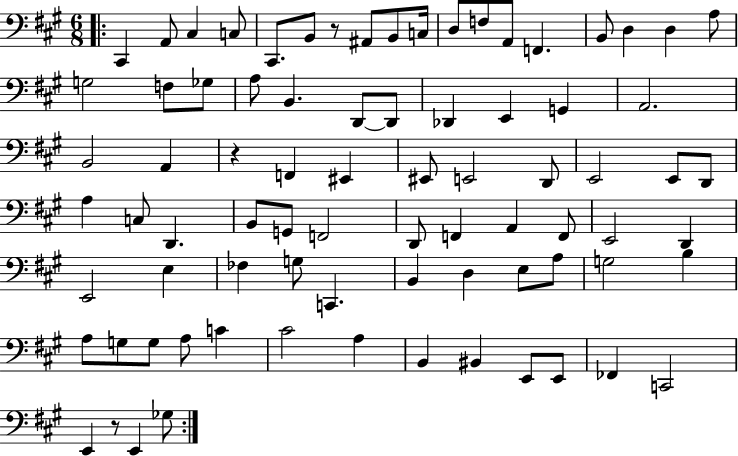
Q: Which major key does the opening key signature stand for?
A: A major